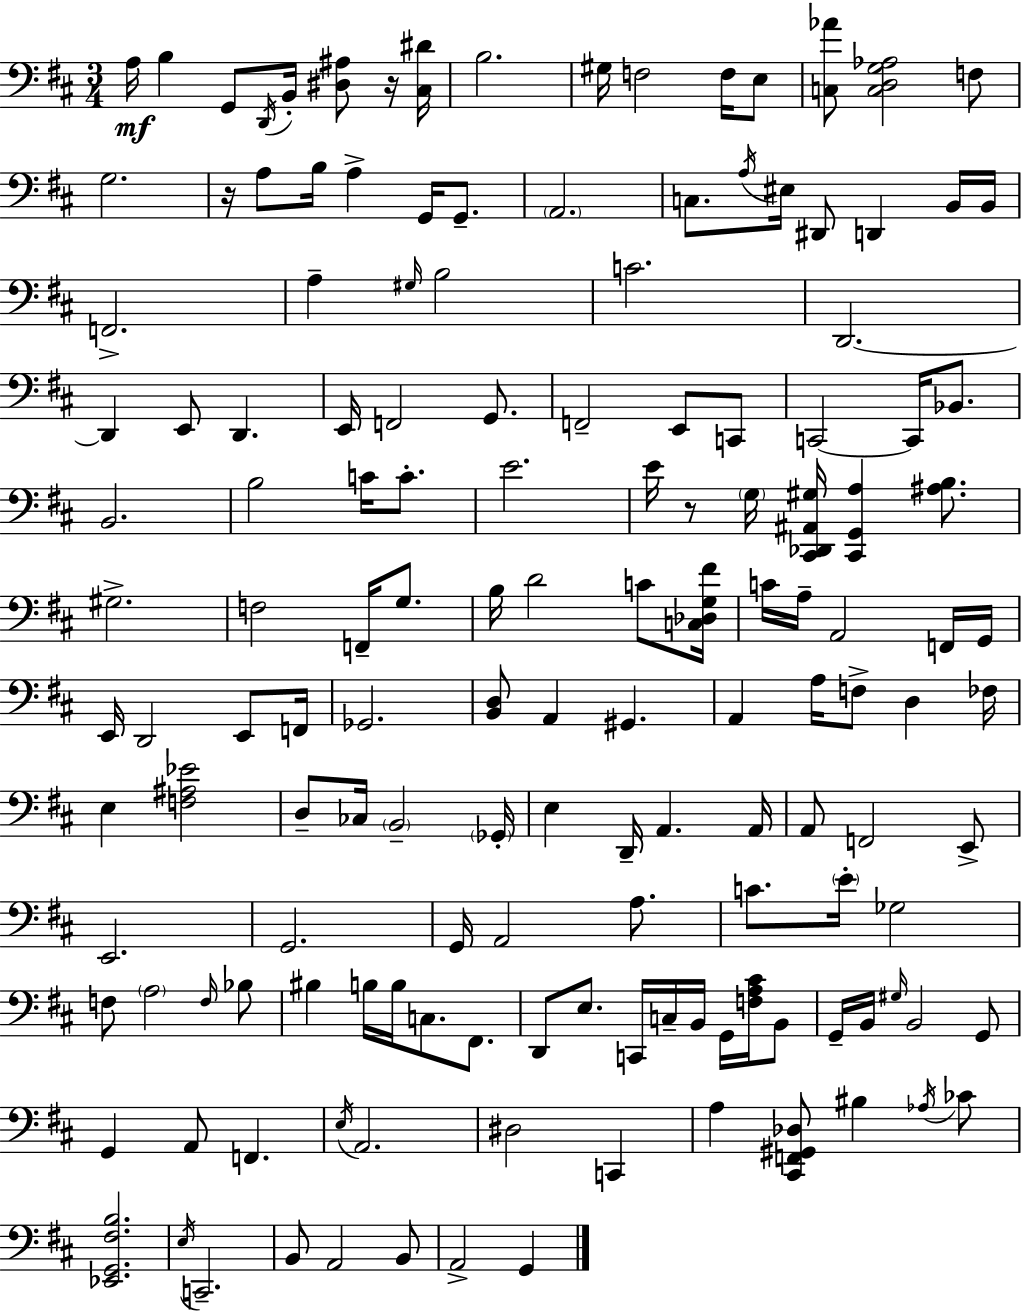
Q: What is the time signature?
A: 3/4